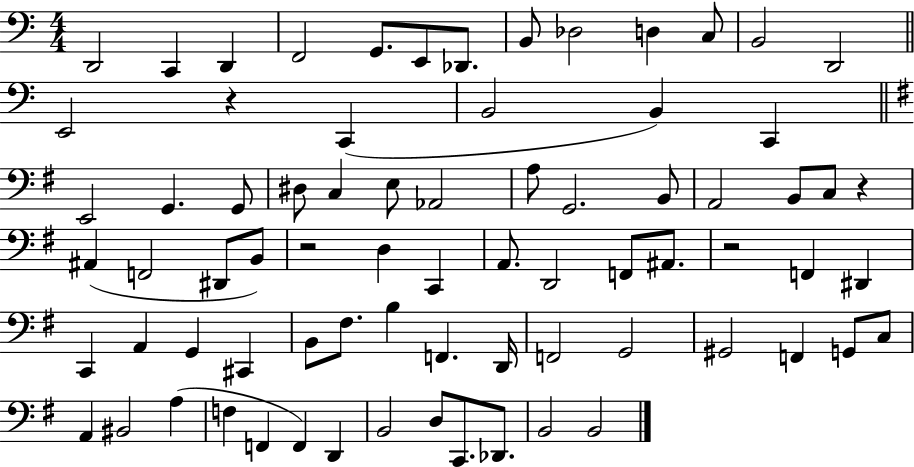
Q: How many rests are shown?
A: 4